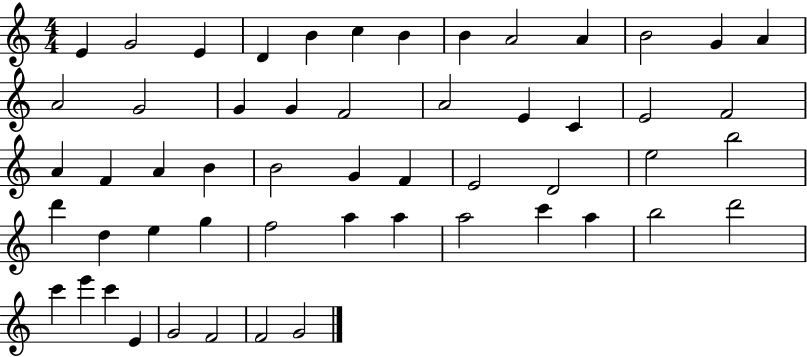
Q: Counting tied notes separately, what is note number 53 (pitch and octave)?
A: F4